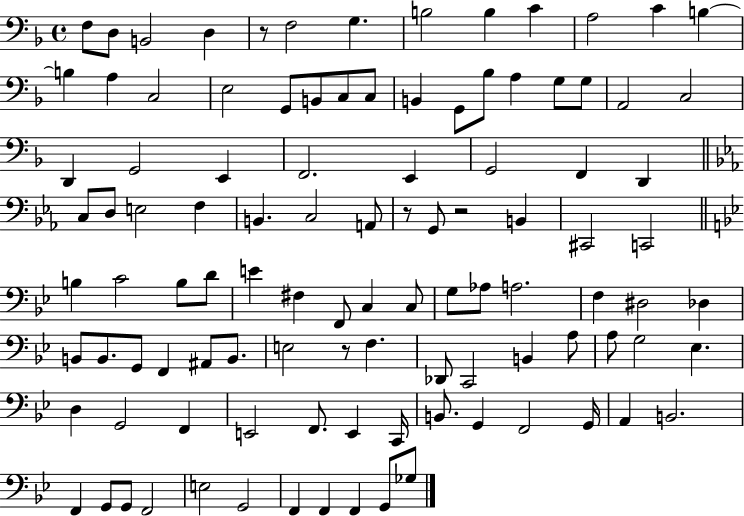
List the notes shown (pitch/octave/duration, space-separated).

F3/e D3/e B2/h D3/q R/e F3/h G3/q. B3/h B3/q C4/q A3/h C4/q B3/q B3/q A3/q C3/h E3/h G2/e B2/e C3/e C3/e B2/q G2/e Bb3/e A3/q G3/e G3/e A2/h C3/h D2/q G2/h E2/q F2/h. E2/q G2/h F2/q D2/q C3/e D3/e E3/h F3/q B2/q. C3/h A2/e R/e G2/e R/h B2/q C#2/h C2/h B3/q C4/h B3/e D4/e E4/q F#3/q F2/e C3/q C3/e G3/e Ab3/e A3/h. F3/q D#3/h Db3/q B2/e B2/e. G2/e F2/q A#2/e B2/e. E3/h R/e F3/q. Db2/e C2/h B2/q A3/e A3/e G3/h Eb3/q. D3/q G2/h F2/q E2/h F2/e. E2/q C2/s B2/e. G2/q F2/h G2/s A2/q B2/h. F2/q G2/e G2/e F2/h E3/h G2/h F2/q F2/q F2/q G2/e Gb3/e